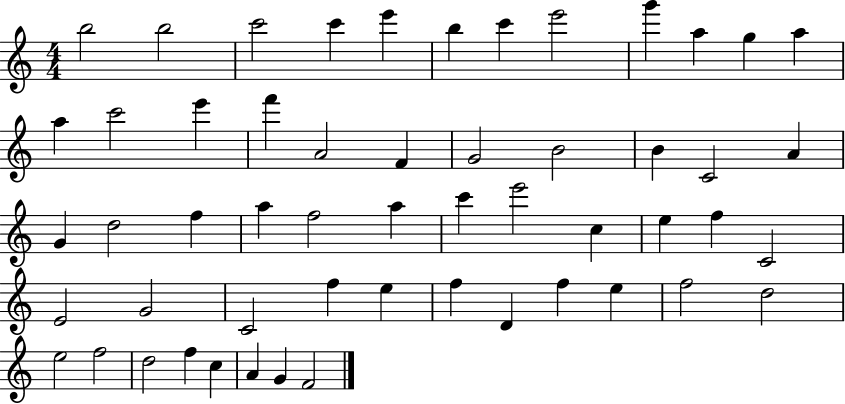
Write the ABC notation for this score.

X:1
T:
M:4/4
L:1/8
K:C
b4 b4 | c'4 c'2 e'2 | b2 c'2 e'4 | g'2 a2 g2 a2 |
a2 c'4 e'2 | f'2 A4 F2 | G4 B4 | B2 C4 A2 |
G2 d4 f2 | a2 f4 a2 | c'2 e'4 c2 | e2 f2 C4 |
E4 G4 | C4 f2 e2 | f2 D2 f2 e2 | f4 d4 |
e4 f4 | d4 f2 c2 | A2 G2 F4 |]